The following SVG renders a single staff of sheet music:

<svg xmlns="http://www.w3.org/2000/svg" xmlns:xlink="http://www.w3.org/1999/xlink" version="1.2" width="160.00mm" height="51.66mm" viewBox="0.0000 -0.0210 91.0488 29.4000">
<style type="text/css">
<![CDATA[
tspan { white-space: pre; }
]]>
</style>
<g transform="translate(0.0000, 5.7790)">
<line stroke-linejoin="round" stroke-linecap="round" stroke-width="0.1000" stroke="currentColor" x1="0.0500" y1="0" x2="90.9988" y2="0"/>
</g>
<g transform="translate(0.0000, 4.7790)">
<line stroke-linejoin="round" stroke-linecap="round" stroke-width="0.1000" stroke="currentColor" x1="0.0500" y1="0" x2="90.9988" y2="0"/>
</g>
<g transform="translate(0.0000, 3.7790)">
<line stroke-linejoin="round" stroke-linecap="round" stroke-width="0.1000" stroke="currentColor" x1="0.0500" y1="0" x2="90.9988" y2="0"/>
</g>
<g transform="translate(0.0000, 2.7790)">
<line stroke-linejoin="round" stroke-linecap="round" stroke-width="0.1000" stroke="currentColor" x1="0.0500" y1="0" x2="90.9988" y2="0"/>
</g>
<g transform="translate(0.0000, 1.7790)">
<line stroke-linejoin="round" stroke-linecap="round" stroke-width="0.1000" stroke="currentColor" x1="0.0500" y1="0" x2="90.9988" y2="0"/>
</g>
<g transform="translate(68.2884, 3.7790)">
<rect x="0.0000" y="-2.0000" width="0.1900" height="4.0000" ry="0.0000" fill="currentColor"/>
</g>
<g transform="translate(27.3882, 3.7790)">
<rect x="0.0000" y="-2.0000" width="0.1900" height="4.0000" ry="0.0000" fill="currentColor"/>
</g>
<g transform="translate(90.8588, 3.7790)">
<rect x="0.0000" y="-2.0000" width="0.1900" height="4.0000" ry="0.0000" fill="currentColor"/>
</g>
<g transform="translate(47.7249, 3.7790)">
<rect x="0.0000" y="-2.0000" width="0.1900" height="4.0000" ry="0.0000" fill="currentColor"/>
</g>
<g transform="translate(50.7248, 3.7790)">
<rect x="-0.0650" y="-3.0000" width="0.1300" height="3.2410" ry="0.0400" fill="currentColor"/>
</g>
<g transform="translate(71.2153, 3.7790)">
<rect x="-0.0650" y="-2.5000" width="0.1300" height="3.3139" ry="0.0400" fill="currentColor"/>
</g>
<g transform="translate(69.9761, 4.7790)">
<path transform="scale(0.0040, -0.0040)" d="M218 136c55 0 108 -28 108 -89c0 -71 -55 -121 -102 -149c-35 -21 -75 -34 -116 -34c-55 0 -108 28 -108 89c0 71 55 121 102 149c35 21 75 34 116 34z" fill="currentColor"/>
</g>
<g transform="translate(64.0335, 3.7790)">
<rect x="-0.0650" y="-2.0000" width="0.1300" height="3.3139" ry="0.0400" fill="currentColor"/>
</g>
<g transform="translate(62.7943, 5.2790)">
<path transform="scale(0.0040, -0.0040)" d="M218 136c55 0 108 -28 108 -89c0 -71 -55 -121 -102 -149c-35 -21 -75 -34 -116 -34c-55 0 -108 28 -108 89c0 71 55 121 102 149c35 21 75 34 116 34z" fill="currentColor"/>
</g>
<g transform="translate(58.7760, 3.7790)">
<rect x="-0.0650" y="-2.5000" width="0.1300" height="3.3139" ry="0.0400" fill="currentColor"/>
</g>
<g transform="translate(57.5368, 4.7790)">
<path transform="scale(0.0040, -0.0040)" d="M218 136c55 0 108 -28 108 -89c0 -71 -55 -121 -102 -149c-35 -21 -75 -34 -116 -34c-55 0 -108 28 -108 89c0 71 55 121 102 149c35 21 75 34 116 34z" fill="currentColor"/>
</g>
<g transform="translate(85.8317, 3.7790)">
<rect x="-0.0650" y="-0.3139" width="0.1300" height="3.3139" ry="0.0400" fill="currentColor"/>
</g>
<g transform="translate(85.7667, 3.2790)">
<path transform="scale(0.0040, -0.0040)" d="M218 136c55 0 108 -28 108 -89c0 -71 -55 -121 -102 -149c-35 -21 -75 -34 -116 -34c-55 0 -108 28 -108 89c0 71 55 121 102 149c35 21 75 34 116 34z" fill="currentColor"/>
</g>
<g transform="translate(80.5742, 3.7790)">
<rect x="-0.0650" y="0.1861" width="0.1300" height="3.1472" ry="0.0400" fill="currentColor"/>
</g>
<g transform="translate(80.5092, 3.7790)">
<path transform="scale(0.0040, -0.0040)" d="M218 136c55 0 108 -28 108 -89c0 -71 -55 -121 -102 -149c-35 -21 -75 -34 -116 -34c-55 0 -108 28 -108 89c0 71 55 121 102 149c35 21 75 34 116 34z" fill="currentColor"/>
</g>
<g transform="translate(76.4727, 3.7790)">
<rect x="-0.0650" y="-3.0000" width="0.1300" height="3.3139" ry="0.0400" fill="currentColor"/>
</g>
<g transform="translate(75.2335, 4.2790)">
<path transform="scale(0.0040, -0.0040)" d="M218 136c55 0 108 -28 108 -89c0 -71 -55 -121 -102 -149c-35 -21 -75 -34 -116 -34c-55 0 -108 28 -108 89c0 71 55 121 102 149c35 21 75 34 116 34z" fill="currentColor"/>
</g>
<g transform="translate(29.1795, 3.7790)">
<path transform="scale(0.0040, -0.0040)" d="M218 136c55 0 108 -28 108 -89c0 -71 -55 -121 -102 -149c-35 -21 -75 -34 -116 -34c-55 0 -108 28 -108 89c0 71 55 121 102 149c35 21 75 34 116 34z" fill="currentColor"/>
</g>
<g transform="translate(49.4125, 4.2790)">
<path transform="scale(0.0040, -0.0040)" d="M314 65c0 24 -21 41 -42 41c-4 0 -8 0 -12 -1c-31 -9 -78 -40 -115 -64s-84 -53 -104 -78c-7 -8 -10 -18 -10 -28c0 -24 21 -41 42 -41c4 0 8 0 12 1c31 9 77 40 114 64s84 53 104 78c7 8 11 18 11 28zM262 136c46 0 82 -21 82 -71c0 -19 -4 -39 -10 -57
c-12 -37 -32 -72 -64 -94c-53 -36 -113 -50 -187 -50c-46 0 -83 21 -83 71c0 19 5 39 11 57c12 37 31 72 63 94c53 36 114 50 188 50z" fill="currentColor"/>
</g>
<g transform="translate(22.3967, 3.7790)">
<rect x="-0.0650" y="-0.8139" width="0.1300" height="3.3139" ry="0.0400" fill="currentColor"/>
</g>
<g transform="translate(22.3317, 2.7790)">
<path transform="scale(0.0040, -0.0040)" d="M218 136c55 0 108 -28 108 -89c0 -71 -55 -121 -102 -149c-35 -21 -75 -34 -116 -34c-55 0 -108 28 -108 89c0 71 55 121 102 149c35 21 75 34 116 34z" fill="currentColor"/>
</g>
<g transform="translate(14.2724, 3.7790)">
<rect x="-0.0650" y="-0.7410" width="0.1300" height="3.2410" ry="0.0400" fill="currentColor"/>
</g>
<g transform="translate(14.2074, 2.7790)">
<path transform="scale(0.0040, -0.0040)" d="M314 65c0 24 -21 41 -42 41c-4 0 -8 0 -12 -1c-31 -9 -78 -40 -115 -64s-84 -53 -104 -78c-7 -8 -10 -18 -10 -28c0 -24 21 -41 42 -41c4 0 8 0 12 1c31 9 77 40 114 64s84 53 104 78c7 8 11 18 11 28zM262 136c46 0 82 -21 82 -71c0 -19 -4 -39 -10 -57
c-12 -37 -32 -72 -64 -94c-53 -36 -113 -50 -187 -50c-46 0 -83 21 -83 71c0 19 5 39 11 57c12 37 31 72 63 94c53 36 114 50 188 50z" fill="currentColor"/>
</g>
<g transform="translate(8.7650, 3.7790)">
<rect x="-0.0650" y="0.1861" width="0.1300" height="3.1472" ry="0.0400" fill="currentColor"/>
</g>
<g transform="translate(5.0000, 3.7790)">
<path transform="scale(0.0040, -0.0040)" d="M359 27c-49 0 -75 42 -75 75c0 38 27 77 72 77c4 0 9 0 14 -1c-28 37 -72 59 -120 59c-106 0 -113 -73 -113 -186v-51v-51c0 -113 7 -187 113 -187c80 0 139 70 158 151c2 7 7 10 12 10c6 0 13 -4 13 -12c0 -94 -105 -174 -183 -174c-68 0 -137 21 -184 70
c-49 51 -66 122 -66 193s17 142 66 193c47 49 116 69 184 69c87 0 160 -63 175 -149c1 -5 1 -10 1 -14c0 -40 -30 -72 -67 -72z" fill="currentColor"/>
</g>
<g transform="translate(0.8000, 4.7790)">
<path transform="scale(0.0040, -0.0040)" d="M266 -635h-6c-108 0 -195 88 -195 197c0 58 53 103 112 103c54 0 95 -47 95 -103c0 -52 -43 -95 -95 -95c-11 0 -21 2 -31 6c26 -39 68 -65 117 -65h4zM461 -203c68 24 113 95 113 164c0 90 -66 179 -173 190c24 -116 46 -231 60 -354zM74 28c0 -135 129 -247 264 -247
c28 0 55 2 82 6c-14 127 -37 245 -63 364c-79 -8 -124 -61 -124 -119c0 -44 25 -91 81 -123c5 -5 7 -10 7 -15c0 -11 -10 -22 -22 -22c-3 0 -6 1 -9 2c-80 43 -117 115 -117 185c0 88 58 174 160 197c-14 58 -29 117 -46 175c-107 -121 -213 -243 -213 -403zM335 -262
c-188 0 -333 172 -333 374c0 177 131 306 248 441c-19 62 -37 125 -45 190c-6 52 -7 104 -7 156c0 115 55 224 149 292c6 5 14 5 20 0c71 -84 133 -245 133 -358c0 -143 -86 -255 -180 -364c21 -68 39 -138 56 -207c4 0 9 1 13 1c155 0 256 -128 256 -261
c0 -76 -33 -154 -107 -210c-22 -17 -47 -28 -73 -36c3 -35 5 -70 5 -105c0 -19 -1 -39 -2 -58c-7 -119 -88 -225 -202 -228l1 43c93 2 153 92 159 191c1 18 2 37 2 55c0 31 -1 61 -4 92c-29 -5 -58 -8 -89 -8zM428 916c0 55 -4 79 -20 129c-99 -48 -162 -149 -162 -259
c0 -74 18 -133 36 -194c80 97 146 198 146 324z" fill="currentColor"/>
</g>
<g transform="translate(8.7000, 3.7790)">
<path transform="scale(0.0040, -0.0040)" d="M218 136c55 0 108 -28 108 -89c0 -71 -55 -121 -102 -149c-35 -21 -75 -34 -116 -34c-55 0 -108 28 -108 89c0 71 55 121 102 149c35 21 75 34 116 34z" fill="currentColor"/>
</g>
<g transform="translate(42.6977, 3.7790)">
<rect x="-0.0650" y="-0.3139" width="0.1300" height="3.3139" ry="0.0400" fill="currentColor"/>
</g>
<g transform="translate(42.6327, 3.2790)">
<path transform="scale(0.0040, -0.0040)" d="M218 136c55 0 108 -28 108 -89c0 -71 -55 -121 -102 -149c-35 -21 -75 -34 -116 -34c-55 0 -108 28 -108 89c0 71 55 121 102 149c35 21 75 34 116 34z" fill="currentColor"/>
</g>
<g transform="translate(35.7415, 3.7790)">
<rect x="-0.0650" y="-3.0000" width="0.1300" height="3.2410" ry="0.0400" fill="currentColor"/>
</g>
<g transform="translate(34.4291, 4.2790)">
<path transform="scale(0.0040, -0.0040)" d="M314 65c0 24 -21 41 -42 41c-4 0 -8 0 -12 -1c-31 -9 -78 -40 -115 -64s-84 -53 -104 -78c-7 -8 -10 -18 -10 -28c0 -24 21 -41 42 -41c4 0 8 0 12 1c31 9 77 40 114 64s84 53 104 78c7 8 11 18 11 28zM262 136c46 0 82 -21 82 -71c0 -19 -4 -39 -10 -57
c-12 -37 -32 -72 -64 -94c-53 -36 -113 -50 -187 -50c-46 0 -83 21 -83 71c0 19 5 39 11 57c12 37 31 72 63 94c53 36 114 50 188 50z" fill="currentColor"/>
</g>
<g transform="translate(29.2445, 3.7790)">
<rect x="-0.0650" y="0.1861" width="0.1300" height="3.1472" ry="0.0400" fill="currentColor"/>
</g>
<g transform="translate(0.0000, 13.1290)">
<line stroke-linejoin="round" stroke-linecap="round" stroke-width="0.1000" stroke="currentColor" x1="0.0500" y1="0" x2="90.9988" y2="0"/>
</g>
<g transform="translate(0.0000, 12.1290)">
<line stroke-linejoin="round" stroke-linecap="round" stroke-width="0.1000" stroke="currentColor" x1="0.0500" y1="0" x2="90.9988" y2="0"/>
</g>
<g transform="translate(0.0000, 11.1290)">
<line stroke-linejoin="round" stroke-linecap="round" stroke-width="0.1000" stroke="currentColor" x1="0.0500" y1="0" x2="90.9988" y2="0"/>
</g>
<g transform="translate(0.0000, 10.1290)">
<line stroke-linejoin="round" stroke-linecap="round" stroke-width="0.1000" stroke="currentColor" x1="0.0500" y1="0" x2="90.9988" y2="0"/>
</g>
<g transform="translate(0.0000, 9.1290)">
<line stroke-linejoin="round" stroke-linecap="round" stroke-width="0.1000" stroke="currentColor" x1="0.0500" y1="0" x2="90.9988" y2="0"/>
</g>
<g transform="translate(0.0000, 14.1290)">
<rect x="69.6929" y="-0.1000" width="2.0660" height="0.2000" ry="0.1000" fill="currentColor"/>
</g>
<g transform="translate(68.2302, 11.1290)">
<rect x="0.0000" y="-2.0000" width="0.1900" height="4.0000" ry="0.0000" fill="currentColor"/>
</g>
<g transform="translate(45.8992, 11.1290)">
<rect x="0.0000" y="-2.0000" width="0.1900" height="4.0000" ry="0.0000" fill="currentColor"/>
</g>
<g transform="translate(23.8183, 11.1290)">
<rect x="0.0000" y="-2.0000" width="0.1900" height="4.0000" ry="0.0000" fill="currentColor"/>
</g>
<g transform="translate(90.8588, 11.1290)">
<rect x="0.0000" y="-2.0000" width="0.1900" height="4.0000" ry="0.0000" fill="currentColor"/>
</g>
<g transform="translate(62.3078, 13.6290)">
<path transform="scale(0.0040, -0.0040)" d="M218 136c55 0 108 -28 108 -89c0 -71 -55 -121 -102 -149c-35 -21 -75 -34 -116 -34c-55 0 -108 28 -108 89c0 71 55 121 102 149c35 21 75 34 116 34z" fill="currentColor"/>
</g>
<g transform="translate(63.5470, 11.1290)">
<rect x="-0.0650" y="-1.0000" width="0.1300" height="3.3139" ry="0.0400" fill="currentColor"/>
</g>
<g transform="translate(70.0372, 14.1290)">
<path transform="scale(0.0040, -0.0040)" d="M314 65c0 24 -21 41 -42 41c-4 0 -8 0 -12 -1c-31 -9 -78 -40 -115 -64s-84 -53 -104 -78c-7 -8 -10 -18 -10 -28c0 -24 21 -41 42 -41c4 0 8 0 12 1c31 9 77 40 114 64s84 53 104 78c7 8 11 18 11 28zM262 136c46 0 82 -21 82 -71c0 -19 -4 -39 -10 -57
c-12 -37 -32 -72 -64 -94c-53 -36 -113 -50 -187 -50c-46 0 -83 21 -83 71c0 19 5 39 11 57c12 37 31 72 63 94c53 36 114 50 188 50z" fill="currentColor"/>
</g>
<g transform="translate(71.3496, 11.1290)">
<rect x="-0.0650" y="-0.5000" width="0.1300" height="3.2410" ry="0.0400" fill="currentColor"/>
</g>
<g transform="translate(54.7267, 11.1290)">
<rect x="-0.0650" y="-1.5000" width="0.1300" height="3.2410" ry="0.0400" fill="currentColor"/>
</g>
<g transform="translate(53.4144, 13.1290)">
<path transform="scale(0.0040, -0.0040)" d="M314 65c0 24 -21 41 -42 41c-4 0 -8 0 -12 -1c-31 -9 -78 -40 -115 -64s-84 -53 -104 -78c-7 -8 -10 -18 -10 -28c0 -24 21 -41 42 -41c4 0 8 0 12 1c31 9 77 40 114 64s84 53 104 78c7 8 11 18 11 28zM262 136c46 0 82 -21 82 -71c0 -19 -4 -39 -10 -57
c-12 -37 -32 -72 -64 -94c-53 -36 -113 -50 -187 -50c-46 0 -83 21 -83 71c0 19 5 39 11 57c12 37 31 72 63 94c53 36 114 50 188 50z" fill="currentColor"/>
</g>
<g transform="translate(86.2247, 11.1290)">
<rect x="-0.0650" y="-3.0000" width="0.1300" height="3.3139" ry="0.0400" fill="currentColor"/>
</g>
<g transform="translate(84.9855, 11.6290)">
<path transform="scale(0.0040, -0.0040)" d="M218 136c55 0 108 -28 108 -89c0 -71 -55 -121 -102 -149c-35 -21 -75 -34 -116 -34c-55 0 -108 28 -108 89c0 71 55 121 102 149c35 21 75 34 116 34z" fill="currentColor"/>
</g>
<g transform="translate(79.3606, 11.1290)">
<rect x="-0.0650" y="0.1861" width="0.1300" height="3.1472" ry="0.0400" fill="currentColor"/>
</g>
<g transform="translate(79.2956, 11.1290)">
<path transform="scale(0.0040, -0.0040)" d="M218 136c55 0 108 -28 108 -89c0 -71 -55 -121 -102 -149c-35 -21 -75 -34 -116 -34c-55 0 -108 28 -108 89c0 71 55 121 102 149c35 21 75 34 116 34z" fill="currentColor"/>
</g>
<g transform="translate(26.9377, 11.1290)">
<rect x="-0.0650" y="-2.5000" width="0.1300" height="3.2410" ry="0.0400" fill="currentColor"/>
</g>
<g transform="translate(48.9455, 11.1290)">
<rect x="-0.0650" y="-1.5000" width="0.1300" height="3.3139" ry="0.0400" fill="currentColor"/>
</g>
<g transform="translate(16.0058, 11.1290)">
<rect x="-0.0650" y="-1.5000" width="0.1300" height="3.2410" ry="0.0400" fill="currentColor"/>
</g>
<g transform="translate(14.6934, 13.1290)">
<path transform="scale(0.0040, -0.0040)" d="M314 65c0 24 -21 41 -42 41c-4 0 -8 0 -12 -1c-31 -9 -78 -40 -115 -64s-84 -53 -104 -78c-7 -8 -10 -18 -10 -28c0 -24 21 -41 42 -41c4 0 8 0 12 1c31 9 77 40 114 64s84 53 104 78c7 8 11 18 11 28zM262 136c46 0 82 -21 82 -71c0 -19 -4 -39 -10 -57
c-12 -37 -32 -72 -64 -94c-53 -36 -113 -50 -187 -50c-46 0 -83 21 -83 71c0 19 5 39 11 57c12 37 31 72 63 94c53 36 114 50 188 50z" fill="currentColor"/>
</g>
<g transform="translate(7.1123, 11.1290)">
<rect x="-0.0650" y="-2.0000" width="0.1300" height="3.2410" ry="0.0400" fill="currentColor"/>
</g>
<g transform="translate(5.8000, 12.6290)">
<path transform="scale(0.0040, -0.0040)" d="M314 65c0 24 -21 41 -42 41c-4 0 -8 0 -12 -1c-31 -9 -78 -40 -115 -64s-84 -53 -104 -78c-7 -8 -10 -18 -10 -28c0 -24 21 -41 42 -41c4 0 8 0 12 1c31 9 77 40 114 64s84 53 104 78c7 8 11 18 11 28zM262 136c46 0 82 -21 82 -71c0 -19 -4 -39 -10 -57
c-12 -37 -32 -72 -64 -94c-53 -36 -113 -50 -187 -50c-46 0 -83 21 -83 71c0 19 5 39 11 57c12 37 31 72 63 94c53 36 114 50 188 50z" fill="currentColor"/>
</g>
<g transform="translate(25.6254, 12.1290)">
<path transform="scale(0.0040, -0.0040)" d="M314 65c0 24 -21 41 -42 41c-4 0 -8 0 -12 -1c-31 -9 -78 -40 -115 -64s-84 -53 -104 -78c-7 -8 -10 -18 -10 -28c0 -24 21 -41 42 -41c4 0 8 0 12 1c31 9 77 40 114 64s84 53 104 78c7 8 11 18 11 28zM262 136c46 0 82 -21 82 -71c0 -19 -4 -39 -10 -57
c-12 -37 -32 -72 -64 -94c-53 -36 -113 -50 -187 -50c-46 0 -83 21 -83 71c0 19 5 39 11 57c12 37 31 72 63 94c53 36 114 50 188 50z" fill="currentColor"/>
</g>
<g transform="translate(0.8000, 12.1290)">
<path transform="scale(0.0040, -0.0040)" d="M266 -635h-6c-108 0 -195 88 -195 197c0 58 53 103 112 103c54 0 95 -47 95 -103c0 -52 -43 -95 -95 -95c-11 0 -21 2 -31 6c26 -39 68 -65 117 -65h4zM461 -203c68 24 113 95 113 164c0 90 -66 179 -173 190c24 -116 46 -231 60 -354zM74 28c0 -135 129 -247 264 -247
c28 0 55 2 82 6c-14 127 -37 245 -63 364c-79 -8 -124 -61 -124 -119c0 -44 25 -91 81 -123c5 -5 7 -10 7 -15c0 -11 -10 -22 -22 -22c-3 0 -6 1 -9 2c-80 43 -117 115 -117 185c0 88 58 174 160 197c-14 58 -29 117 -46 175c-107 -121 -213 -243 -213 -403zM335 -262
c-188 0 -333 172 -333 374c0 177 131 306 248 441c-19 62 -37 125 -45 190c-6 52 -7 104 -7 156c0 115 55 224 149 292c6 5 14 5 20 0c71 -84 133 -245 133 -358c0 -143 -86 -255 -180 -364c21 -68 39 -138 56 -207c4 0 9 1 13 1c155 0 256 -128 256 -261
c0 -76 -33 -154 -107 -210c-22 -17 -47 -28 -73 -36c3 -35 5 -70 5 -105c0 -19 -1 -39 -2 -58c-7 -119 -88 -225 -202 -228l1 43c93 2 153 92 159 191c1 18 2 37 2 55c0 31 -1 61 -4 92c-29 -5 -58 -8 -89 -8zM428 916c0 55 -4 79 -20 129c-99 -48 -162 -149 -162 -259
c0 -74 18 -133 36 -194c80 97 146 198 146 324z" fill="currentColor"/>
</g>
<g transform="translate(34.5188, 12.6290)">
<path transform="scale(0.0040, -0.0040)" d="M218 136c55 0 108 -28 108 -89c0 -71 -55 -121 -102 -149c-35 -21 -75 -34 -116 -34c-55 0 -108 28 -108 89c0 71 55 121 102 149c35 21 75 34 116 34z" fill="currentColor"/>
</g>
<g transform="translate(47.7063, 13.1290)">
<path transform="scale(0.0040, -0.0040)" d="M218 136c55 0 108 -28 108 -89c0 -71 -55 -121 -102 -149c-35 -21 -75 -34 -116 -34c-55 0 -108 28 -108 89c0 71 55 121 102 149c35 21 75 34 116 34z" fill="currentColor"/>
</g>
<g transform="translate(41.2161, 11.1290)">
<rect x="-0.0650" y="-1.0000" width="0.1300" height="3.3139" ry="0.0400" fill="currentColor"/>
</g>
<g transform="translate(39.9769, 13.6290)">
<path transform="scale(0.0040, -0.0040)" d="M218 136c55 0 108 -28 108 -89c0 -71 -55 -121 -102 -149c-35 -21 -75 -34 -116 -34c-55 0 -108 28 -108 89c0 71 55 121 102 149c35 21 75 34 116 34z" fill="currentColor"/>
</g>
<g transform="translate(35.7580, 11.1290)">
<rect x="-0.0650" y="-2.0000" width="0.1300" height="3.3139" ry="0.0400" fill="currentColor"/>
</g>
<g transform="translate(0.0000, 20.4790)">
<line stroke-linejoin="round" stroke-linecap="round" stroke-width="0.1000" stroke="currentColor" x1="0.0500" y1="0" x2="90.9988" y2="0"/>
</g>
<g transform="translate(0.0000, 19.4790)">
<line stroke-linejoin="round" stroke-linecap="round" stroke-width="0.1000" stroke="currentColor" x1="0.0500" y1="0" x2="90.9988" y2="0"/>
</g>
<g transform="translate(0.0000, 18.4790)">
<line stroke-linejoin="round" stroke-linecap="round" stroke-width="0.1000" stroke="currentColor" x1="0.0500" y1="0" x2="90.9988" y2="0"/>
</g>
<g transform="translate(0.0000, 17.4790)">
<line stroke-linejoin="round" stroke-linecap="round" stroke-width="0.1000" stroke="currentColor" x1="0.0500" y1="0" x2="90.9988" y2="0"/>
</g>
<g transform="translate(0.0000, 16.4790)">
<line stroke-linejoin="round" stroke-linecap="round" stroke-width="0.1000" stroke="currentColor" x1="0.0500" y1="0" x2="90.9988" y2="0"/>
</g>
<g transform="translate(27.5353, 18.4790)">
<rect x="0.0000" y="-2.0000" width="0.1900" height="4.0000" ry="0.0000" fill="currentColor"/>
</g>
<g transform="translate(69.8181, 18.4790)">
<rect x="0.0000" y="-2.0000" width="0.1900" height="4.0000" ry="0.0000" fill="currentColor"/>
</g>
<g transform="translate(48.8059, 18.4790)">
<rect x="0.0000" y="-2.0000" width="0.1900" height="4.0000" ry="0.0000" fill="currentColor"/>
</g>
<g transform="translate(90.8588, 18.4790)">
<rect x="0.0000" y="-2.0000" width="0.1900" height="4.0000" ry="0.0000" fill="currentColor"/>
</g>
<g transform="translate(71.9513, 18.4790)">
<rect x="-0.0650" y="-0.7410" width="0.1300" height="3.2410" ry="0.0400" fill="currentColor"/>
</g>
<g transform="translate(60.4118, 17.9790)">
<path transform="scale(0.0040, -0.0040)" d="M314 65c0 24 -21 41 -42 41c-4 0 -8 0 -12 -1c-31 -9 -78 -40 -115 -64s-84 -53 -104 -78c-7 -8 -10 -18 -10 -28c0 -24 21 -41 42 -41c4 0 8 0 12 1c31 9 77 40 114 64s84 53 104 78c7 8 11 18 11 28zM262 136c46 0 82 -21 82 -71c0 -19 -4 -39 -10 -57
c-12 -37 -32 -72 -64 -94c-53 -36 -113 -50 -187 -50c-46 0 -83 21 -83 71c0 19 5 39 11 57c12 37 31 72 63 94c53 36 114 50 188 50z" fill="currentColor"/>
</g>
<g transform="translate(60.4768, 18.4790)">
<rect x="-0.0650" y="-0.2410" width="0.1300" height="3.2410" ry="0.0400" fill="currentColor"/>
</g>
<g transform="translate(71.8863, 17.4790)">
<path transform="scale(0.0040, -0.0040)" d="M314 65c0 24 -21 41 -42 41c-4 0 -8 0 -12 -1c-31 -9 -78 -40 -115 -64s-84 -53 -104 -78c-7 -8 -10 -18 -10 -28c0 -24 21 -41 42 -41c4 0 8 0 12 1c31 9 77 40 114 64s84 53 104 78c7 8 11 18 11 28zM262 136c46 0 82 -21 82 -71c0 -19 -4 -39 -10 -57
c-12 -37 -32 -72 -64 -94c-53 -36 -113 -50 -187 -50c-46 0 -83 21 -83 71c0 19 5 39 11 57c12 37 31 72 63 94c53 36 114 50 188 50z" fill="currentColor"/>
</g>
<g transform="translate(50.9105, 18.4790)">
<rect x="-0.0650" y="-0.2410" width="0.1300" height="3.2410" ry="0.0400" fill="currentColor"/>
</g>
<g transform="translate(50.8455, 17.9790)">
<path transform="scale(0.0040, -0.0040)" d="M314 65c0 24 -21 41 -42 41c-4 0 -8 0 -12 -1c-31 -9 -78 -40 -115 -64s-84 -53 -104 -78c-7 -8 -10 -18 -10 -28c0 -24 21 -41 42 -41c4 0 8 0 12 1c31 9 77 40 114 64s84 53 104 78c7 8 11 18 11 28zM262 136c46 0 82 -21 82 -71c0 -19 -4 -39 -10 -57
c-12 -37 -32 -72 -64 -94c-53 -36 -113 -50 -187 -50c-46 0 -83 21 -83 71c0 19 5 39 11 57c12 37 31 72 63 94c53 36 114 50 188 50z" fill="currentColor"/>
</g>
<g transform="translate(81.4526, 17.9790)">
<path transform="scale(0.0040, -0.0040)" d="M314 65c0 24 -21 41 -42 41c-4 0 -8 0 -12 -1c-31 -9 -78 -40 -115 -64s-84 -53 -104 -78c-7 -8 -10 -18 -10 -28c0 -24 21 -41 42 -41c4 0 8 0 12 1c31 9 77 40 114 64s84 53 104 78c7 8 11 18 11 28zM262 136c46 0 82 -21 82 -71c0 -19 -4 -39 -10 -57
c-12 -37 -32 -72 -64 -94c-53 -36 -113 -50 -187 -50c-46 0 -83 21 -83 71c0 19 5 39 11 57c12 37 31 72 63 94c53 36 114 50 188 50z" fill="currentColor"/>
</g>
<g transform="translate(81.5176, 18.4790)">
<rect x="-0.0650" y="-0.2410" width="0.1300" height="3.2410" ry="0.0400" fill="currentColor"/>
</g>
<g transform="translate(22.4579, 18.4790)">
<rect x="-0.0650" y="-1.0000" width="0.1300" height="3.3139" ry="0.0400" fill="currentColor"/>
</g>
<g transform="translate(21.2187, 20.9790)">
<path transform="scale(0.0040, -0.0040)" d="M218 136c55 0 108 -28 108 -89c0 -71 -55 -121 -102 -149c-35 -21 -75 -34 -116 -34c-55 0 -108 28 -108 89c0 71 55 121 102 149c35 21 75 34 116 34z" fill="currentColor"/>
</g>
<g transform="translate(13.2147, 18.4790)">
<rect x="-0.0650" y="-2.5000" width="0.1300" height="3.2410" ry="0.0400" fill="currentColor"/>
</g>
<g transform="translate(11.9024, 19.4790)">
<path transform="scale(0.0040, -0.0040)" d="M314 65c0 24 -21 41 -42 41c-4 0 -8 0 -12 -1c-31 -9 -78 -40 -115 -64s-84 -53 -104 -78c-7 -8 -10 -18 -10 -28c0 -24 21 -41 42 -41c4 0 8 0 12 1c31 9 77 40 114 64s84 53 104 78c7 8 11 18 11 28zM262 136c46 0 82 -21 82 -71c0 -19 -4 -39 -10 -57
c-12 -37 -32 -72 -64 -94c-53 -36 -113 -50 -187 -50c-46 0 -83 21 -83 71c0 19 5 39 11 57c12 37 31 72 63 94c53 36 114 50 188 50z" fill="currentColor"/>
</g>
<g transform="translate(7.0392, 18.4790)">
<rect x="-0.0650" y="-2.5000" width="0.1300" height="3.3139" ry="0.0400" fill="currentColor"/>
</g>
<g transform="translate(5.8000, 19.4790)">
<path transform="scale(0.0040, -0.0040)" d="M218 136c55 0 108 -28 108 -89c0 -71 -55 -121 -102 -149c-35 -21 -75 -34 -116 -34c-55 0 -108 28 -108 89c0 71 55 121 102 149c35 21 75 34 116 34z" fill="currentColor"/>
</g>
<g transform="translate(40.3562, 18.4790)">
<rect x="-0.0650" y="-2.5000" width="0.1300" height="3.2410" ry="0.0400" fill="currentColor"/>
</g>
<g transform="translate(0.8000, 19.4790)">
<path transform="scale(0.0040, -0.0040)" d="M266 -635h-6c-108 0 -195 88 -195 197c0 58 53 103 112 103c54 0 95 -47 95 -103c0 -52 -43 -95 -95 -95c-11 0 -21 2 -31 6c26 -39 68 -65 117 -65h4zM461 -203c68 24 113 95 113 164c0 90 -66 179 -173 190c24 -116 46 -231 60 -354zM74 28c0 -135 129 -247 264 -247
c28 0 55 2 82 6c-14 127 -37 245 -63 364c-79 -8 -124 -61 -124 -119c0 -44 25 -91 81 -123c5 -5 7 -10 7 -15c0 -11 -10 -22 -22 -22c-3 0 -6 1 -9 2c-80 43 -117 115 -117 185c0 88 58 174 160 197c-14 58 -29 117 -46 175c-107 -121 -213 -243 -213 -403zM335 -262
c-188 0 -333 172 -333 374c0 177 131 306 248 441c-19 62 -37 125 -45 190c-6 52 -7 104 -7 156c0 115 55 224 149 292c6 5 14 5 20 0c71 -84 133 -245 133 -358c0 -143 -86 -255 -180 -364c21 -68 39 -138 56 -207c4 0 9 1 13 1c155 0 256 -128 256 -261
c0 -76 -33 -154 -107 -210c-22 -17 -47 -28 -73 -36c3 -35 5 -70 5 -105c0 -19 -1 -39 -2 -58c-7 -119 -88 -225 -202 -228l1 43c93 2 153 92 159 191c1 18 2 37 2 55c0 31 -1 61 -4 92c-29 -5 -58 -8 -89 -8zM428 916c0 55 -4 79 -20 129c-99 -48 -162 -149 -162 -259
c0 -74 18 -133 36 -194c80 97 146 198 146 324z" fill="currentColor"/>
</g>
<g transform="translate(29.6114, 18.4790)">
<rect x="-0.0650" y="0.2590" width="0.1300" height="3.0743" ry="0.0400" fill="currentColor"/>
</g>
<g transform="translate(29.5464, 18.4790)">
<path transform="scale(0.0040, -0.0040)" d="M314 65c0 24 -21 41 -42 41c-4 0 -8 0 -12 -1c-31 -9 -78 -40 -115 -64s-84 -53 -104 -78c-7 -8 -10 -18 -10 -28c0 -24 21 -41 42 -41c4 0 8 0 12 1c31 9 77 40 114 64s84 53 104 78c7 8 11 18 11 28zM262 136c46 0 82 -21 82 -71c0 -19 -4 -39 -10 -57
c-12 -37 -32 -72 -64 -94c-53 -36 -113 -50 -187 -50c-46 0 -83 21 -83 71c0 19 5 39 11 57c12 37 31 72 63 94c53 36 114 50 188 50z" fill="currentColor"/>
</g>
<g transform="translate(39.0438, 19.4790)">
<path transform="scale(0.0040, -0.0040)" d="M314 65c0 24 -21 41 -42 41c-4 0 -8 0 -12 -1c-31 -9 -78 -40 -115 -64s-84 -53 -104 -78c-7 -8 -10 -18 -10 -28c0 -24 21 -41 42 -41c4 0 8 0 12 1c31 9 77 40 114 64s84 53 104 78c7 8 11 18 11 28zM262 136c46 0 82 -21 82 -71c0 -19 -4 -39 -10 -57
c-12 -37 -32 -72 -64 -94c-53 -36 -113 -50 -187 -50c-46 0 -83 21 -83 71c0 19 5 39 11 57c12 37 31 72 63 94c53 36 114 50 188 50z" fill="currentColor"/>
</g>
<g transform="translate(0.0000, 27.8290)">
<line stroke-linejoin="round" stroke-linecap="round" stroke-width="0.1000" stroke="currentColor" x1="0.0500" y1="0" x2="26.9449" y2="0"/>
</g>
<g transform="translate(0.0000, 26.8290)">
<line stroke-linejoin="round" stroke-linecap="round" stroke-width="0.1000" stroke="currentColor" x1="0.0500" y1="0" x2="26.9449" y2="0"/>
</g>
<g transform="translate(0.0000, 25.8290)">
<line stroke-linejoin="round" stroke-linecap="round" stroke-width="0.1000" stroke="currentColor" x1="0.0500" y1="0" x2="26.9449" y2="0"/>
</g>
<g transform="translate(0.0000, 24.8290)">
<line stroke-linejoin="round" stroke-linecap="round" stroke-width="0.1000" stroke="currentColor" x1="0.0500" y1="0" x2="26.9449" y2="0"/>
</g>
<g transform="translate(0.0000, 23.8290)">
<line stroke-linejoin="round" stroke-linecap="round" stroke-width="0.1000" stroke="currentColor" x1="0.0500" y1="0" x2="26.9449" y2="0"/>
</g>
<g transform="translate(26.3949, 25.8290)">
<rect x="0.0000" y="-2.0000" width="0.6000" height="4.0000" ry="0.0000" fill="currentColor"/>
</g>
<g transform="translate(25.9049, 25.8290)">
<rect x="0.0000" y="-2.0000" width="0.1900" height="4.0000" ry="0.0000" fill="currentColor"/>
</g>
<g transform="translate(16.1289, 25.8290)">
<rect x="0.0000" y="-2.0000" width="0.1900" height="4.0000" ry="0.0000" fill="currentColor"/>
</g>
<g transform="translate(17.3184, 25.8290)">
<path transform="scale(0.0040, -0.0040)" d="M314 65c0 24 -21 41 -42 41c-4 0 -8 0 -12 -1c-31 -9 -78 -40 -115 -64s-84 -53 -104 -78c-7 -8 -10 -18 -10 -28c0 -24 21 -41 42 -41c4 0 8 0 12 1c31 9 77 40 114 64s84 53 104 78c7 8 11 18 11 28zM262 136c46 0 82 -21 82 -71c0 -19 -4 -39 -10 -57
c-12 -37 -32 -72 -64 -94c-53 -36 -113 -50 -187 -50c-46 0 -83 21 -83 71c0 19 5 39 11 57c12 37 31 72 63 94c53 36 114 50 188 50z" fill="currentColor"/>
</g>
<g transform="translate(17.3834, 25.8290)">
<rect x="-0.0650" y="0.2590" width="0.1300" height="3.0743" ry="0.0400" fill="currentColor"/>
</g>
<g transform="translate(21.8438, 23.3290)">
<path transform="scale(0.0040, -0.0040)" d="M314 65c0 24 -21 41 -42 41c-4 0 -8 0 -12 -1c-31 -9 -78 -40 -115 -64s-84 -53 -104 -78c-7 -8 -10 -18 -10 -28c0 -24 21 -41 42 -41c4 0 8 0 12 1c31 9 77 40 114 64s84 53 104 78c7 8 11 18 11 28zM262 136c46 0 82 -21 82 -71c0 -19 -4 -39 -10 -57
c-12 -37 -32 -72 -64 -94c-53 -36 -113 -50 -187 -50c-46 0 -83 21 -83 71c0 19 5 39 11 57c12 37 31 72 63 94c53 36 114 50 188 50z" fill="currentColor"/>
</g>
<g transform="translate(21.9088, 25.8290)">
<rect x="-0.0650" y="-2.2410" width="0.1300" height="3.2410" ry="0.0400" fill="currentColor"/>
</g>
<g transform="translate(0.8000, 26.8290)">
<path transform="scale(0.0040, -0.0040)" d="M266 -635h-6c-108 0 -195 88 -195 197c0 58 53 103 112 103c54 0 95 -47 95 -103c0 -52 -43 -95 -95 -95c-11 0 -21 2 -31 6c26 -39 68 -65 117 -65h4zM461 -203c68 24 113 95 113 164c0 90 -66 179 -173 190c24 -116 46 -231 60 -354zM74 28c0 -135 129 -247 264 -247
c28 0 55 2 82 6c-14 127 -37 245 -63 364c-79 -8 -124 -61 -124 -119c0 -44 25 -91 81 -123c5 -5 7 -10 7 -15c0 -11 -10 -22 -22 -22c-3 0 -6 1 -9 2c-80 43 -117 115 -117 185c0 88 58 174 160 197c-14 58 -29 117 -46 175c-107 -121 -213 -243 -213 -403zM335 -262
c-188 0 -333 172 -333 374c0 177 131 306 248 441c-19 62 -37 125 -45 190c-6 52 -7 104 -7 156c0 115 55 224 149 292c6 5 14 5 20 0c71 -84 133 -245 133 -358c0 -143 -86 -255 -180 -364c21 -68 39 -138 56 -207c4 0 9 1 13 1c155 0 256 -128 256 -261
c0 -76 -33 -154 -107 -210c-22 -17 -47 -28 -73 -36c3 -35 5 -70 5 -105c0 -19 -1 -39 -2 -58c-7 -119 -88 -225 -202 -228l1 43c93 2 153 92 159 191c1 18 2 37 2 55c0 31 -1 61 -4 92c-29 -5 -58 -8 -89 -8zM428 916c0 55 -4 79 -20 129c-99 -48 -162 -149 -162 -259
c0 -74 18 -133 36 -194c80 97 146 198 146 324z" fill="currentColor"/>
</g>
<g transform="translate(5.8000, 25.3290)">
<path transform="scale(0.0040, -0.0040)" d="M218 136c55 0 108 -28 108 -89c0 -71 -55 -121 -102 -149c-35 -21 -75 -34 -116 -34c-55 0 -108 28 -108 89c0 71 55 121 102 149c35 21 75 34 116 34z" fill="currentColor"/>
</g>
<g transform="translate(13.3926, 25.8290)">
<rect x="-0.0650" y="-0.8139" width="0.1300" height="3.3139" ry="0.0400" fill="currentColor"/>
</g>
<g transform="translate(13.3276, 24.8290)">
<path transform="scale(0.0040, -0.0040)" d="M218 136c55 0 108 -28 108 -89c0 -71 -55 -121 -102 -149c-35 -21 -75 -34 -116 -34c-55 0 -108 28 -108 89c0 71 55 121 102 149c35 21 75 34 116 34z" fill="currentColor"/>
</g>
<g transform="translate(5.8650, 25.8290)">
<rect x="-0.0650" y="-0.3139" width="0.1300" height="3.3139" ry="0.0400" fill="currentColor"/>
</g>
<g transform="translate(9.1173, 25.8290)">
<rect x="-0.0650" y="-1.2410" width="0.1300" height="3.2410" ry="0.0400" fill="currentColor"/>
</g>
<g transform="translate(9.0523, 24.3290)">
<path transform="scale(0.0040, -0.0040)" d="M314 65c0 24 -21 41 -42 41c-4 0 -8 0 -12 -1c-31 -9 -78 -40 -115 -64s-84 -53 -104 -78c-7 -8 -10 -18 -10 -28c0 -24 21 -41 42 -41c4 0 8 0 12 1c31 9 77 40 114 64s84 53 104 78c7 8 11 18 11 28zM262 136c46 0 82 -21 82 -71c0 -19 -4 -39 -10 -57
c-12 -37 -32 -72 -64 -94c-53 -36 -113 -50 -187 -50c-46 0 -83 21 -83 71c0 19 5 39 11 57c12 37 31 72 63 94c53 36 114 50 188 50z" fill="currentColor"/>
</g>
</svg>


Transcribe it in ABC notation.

X:1
T:
M:C
L:1/8
K:C
B2 d4 d2 | B2 A4 c2 | A4 G2 F2 | G2 A2 B2 c2 |
F4 E4 | G4 F2 D2 | E2 E4 D2 | C4 B2 A2 |
G2 G4 D2 | B4 G4 | c4 c4 | d4 c4 |
c2 e4 d2 | B4 g4 |]